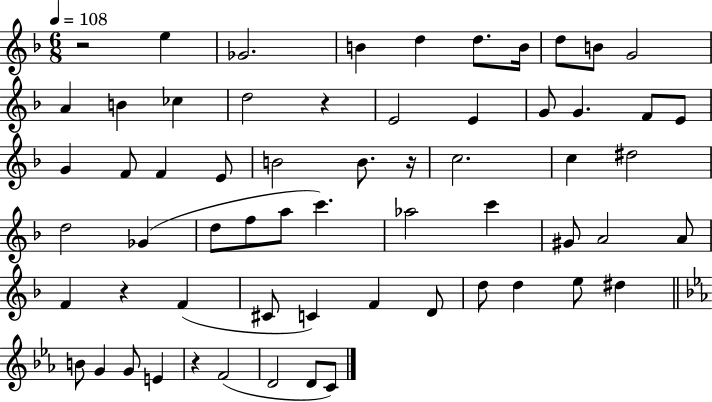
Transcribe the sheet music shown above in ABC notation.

X:1
T:
M:6/8
L:1/8
Q:1/4=108
K:F
z4 e2 | _G6 | =B2 d2 d3/2 =B/2 | d =B G4 |
A2 =B2 _c2 | d4 z2 | E4 E2 | G G3 F E |
G2 F F2 E | =B4 =B3/2 z/2 | c6 | c2 ^d4 |
d4 (_G2 | d f a c'3) | _a4 c'2 | ^G A4 A |
F2 z2 (F2 | ^C =C2) F2 D | d d2 e ^d2 ||
K:Eb
=B G2 G =E2 | z2 (F4 | D4 D C) |]